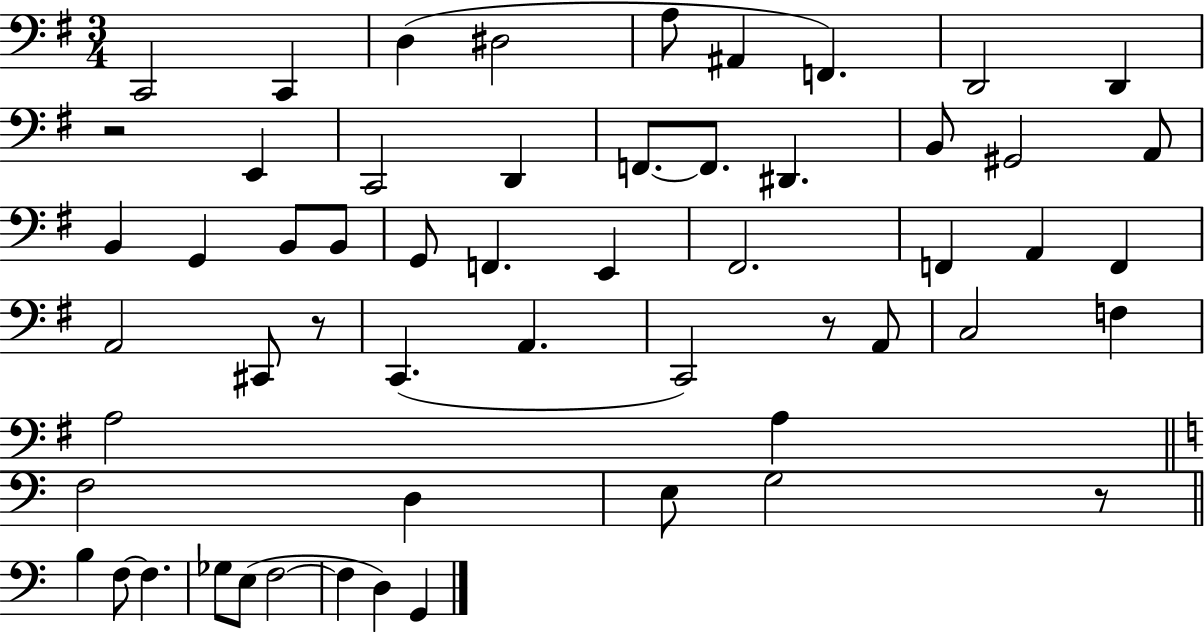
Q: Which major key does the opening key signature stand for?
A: G major